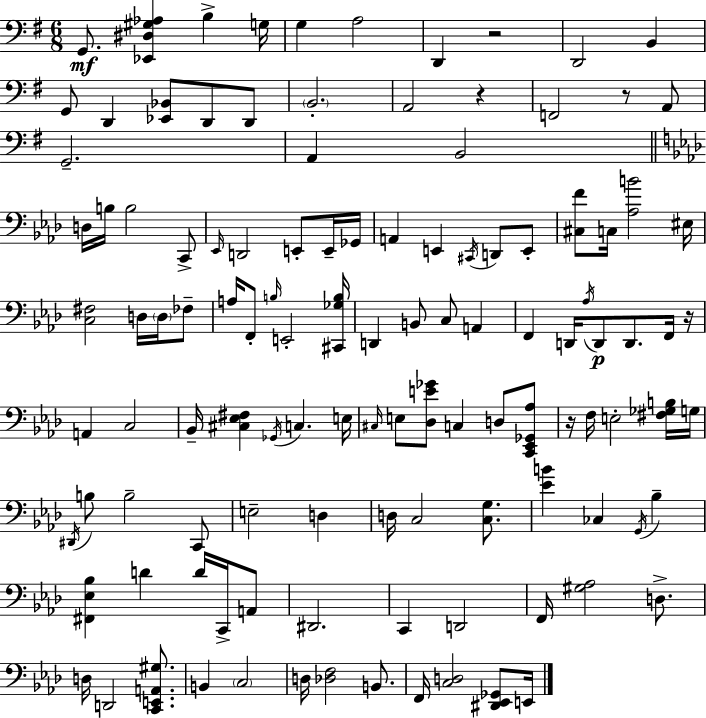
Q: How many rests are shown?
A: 5